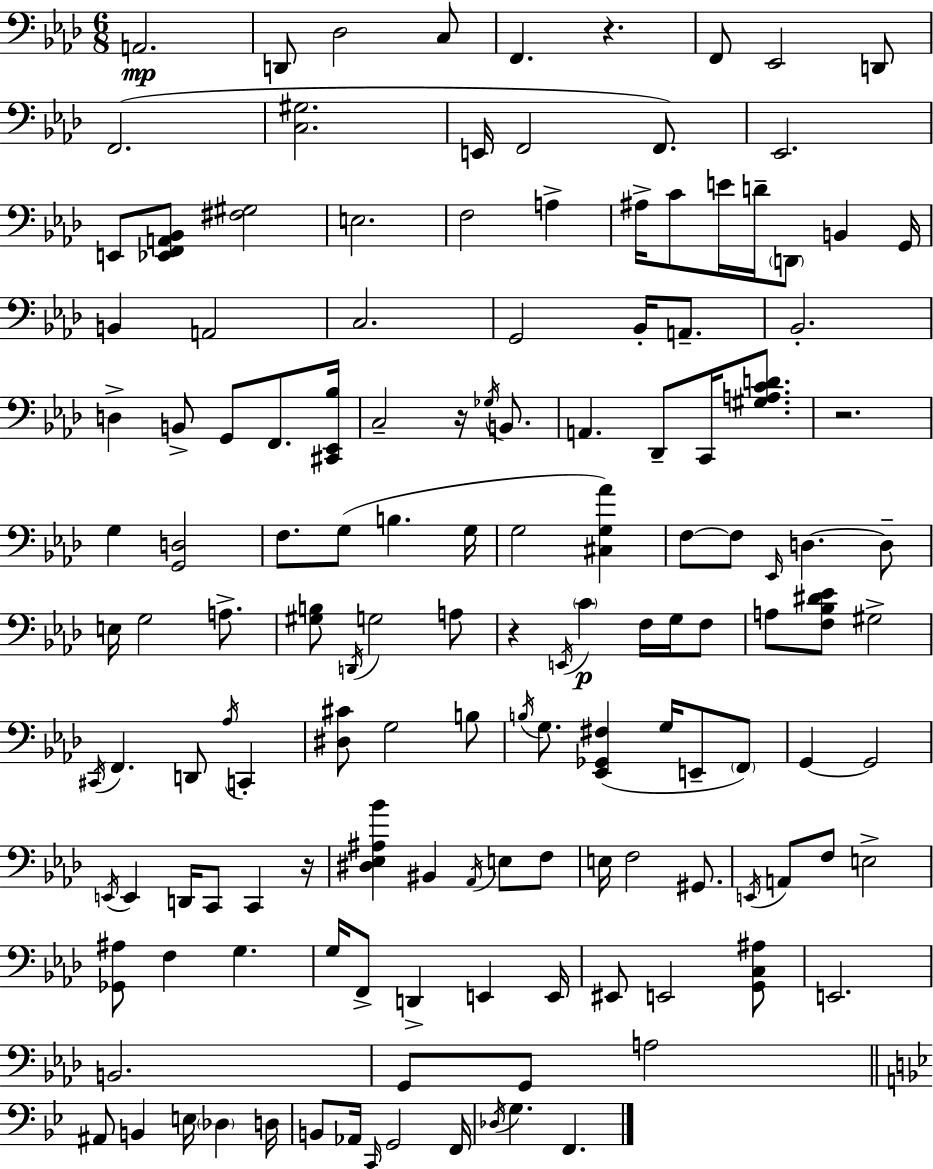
X:1
T:
M:6/8
L:1/8
K:Ab clef=bass
!mp!=A,,6 | =D,, _D,4 C, | F,,3 z3 | F,, E,,4 =D,, |
(F,,6 | [C,^G,]6 | =E,,/2 F,,4 F,,3/2) | E,,6 |
=E,, [_E,,F,,=A,,B,,] [^F,^G,]4 | =E,6 | F,4 !accent!=A,2 | !accent!^A,/2 C =E/2 !tenuto!=D/2 =D,, =B,,2 G,,/2 |
=B,,2 =A,,4 | C,6 | G,,4 .B,,/2 !tenuto!=A,,3/2 | .B,,6 |
!accent!=D,2 !accent!=B,, G,, F,,3/2 [^C,,E,,_B,]/2 | !tenuto!C,4 z/2 {/_G,/2} =B,,3/2 | =A,,3 !tenuto!D,, C,,/2 [^G,=A,C=D]3/2 | z6 |
G,2 [G,,=D,]4 | F,3/2 (G, =B,3 G,/2 | G,4 [^C,G,A]2) | F,- F, {E,,/2} =D,3- !tenuto!=D, |
=E,/2 G,4 !accent!=A,3/2 | [^G,=B,] {/=D,,/2} =G,4 =A, | z2 {/=E,,/2} !p!C2 F,/2 G,/2 F, | =A, [F,B,^DE] !accent!^G,4 |
{/^C,,/2} F,,3 =D,, {/A,/2} .=C,,2 | [^D,^C] G,4 =B, | {/=B,/2} G,3/2 ([E,,_G,,^F,]2 =G,/2 !tenuto!=E,, =F,,) | G,,2- G,,4 |
{/=E,,/2} =E,,2 =D,,/2 C,, C,,2 z/2 | [^D,E,^A,B]2 ^B,,2 {/_A,,/2} =E, F, | =E,/2 F,4 ^G,,3/2 | {/=E,,/2} =A,, F, !accent!=E,4 |
[_G,,^A,] F,2 =G,3 | G,/2 !accent!F,, !accent!=D,,2 =E,,2 =E,,/2 | ^E,, =E,,4 [G,,C,^A,] | =E,,6 |
=B,,6 | G,, G,, =A,4 ||
K:Bb clef=bass
^A,, =B,,2 =E,/2 _D,2 =D,/2 | =B,, _A,,/2 {C,,/2} G,,4 F,,/2 | {/_D,/2} G,3 F,,3 |]